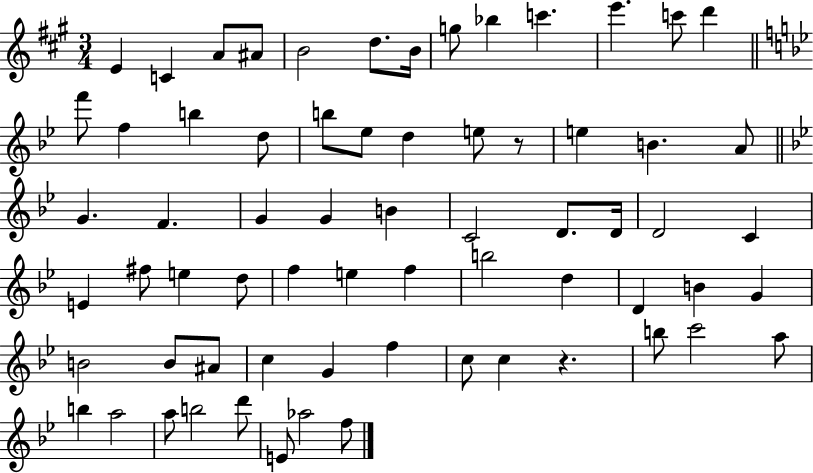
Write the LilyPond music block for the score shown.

{
  \clef treble
  \numericTimeSignature
  \time 3/4
  \key a \major
  e'4 c'4 a'8 ais'8 | b'2 d''8. b'16 | g''8 bes''4 c'''4. | e'''4. c'''8 d'''4 | \break \bar "||" \break \key bes \major f'''8 f''4 b''4 d''8 | b''8 ees''8 d''4 e''8 r8 | e''4 b'4. a'8 | \bar "||" \break \key bes \major g'4. f'4. | g'4 g'4 b'4 | c'2 d'8. d'16 | d'2 c'4 | \break e'4 fis''8 e''4 d''8 | f''4 e''4 f''4 | b''2 d''4 | d'4 b'4 g'4 | \break b'2 b'8 ais'8 | c''4 g'4 f''4 | c''8 c''4 r4. | b''8 c'''2 a''8 | \break b''4 a''2 | a''8 b''2 d'''8 | e'8 aes''2 f''8 | \bar "|."
}